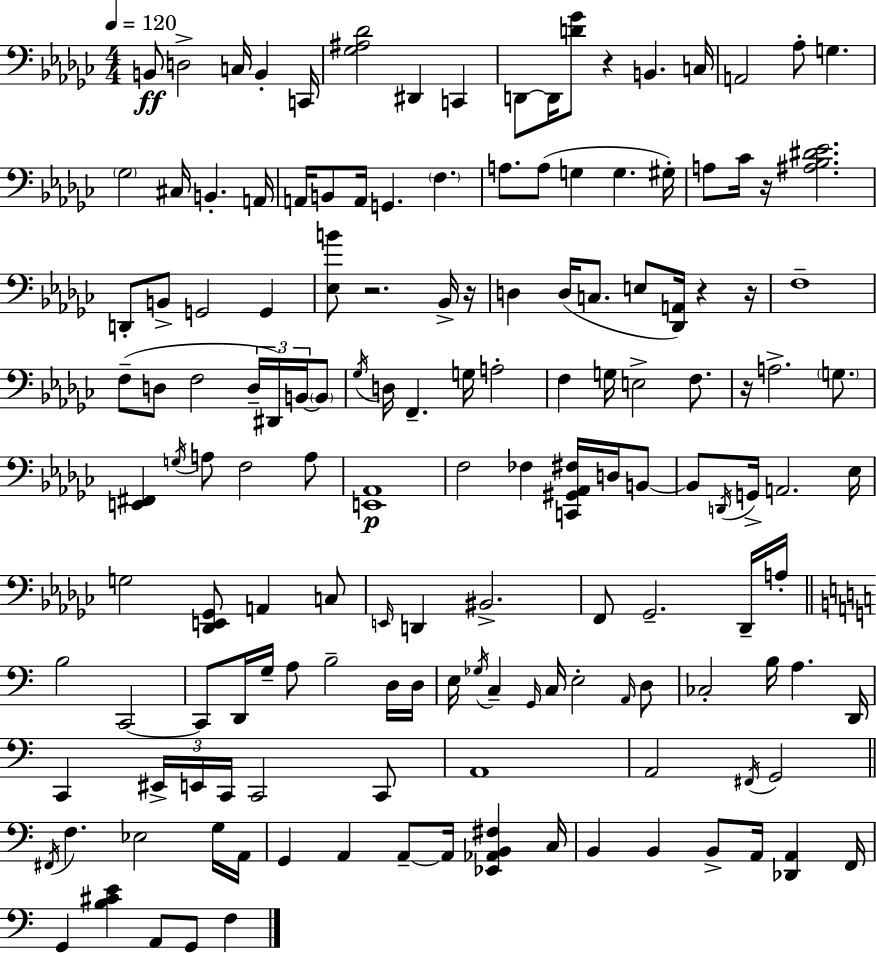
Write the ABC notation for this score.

X:1
T:
M:4/4
L:1/8
Q:1/4=120
K:Ebm clef=bass
!ff!=B,, !accent!=D,4 =C,/2 .=B,,2 =C,,/2 | [G,^A,D]4 ^D,,2 =C,,2 | =D,,- =D,,/2 [=DG] z2 =B,,3 =C,/2 | =A,,4 ._A, =G,3 |
G,4 ^C,/2 .=B,,3 =A,,/2 | =A,,/2 =B,, =A,,/2 =G,,3 F,3 | =A,3/2 (=A, =G,2 =G,3 .^G,/2) | =A, C/2 z/2 [^A,B,^DE]6 |
.=D,, !accent!=B,, =G,,4 =G,,2 | [E,=B] z6 !accent!_B,,/2 z/2 | =D,2 (=D,/2 =C,3/2 =E, [_D,,=A,,]/2) z2 z/2 | !tenuto!F,8 |
(!tenuto!F, =D, F,4 (3!tenuto!=D,/2 ^D,,/2) =B,,/2- =B,, | {/G,/2} =D,/2 !tenuto!F,,3 =G,/2 .=A,4 | F,2 =G,/2 !accent!=E,4 F,3/2 | z/2 !accent!=A,6 =G,3/2 |
[=E,,^F,,]2 {/=G,/2} =A, =F,4 =A, | !p![=E,,A,,]8 | F,4 _F,2 [=C,,^G,,A,,^F,]/2 =D,/2 =B,,- | =B,, {/=D,,/2} !accent!=G,,/2 =A,,6 E,/2 |
=G,4 [D,,=E,,_G,,] =A,,2 =C, | {=E,,/2} =D,,2 !accent!^B,,6 | F,, !tenuto!G,,6 !tenuto!D,,/2 .=A,/2 ||
K:C clef=bass
B,4 C,,4- | C,, D,,/2 !tenuto!G,/2 A, !tenuto!B,4 D,/2 D,/2 | E,/2 {/_G,/2} !tenuto!C,2 {=G,,/2} C,/2 .E,4 {A,,/2} D, | ._C,4 B,/2 A,3 D,,/2 |
C,,2 (3!accent!^E,,/2 =E,,/2 C,,/2 C,,4 C,, | A,,8 | A,,4 {/^F,,/2} G,,4 ||
K:Am clef=bass
{/^F,,/2} =F,3 _E,4 G,/2 A,,/2 | G,,2 A,,2 !tenuto!A,,- A,,/2 [_E,,_A,,B,,^F,]2 C,/2 | B,,2 B,,2 !accent!B,, A,,/2 [_D,,A,,]2 F,,/2 | G,,2 [B,^CE]2 A,, G,, F,2 |]